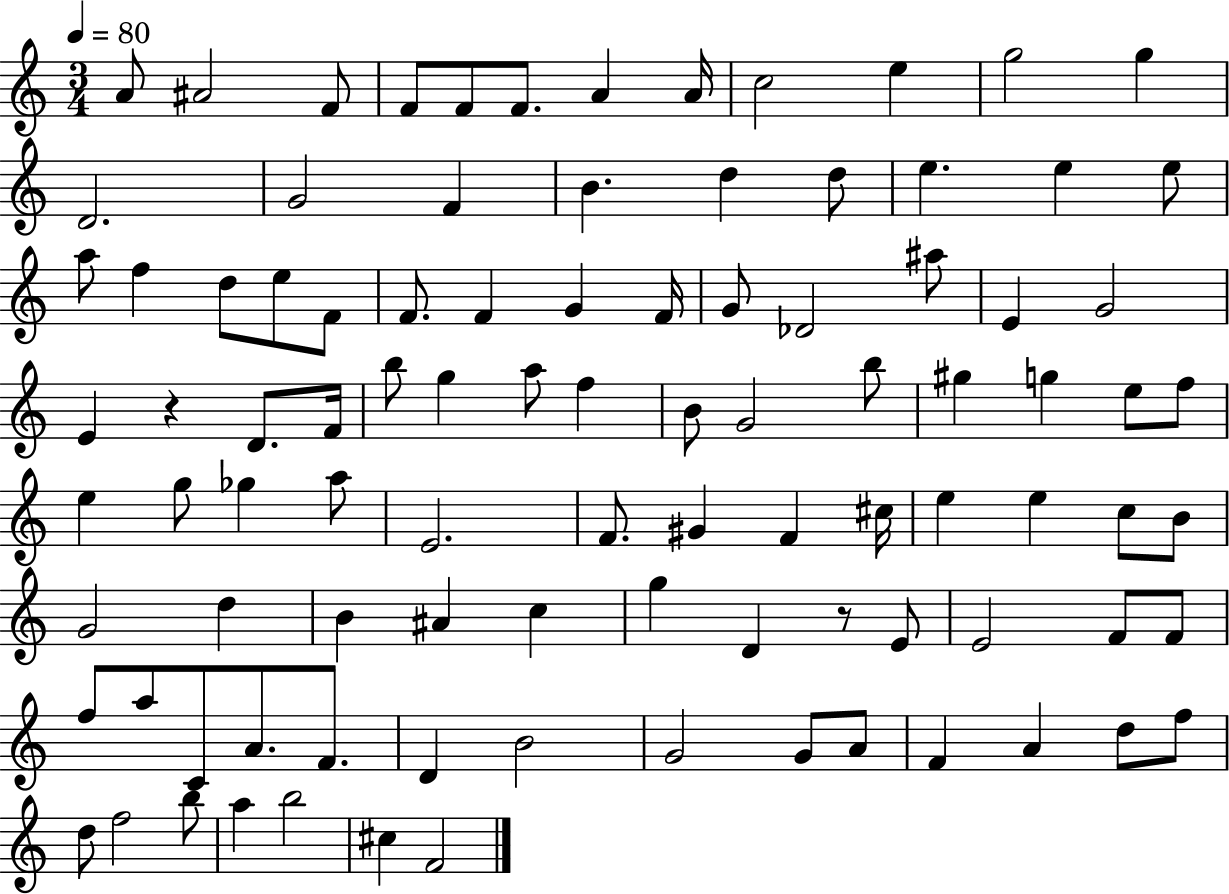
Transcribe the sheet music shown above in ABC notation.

X:1
T:
M:3/4
L:1/8
Q:1/4=80
K:C
A ^A4 F | F F F3/2 A2 A/2 | c4 e2 | g4 g2 |
D6 | G4 F2 | B3 d2 d | e3 e2 e |
a f2 d e F | F3/2 F2 G2 F/2 | G _D4 ^a | E2 G4 |
E2 z2 D3/2 F/2 | b g2 a f2 | B G4 b | ^g2 =g2 e f |
e2 g _g2 a | E6 | F3/2 ^G2 F2 ^c/2 | e2 e2 c B |
G4 d2 | B2 ^A2 c2 | g2 D2 z E | E4 F F |
f a C A3/2 F3/2 | D2 B4 | G4 G A | F2 A2 d f |
d f4 b | a2 b4 | ^c2 F4 |]